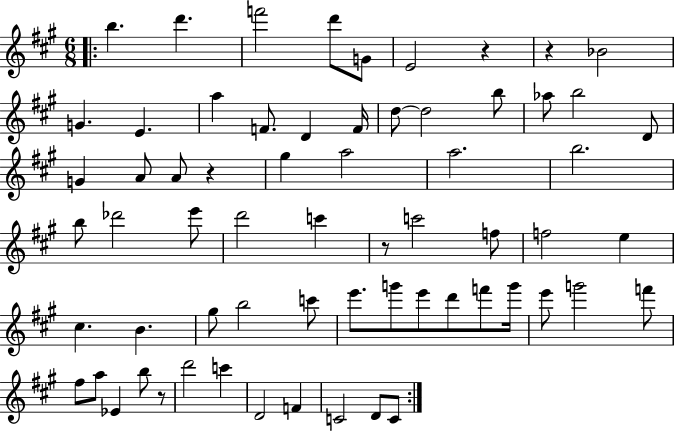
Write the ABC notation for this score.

X:1
T:
M:6/8
L:1/8
K:A
|: b3 d'3 | =f'4 d' =G | E4 z2 | z2 _B4 |
=G3 E3 | a2 =F3/2 D2 =F/2 | d- d4 b | _a b4 D |
=G2 A A z2 | g2 a4 | a6 | b6 |
b _d'4 e' | d'4 =c'2 | z =c'4 =f | =f4 e2 |
c3 B3 | g b4 =c' | e'3/2 =g' e' d' =f' =g'/2 | e' =g'4 =f' |
f a _E2 b z | d'4 =c'2 | D4 =F2 | =C4 D =C :|